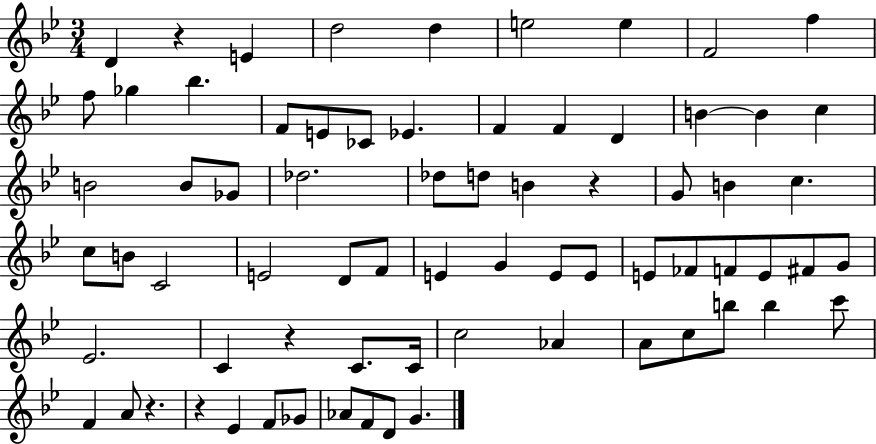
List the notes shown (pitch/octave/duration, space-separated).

D4/q R/q E4/q D5/h D5/q E5/h E5/q F4/h F5/q F5/e Gb5/q Bb5/q. F4/e E4/e Cb4/e Eb4/q. F4/q F4/q D4/q B4/q B4/q C5/q B4/h B4/e Gb4/e Db5/h. Db5/e D5/e B4/q R/q G4/e B4/q C5/q. C5/e B4/e C4/h E4/h D4/e F4/e E4/q G4/q E4/e E4/e E4/e Fb4/e F4/e E4/e F#4/e G4/e Eb4/h. C4/q R/q C4/e. C4/s C5/h Ab4/q A4/e C5/e B5/e B5/q C6/e F4/q A4/e R/q. R/q Eb4/q F4/e Gb4/e Ab4/e F4/e D4/e G4/q.